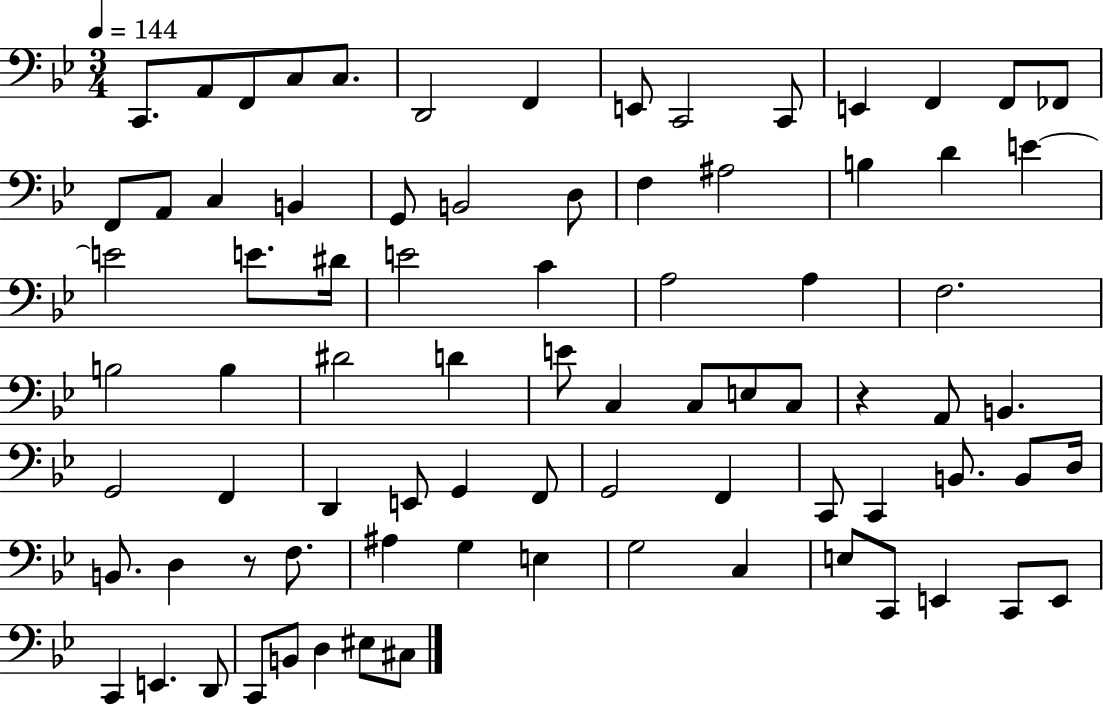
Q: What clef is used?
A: bass